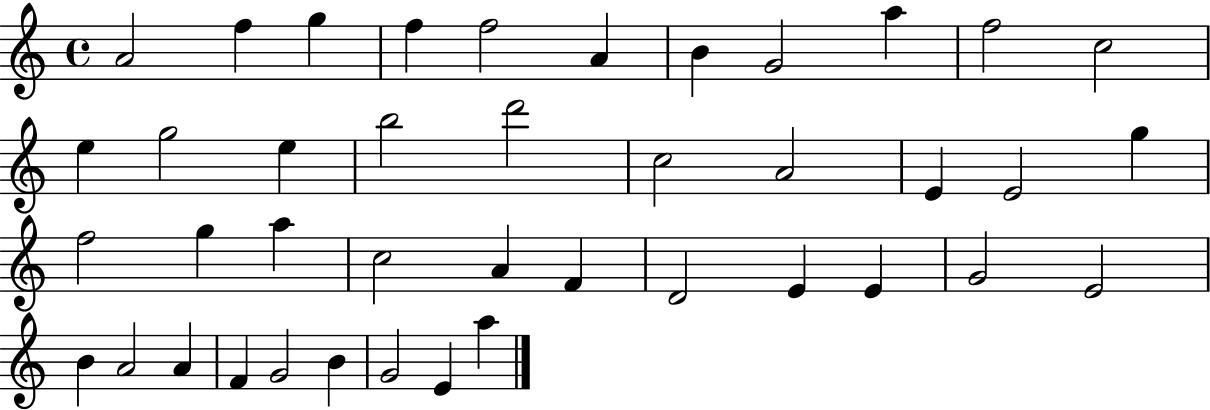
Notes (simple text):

A4/h F5/q G5/q F5/q F5/h A4/q B4/q G4/h A5/q F5/h C5/h E5/q G5/h E5/q B5/h D6/h C5/h A4/h E4/q E4/h G5/q F5/h G5/q A5/q C5/h A4/q F4/q D4/h E4/q E4/q G4/h E4/h B4/q A4/h A4/q F4/q G4/h B4/q G4/h E4/q A5/q